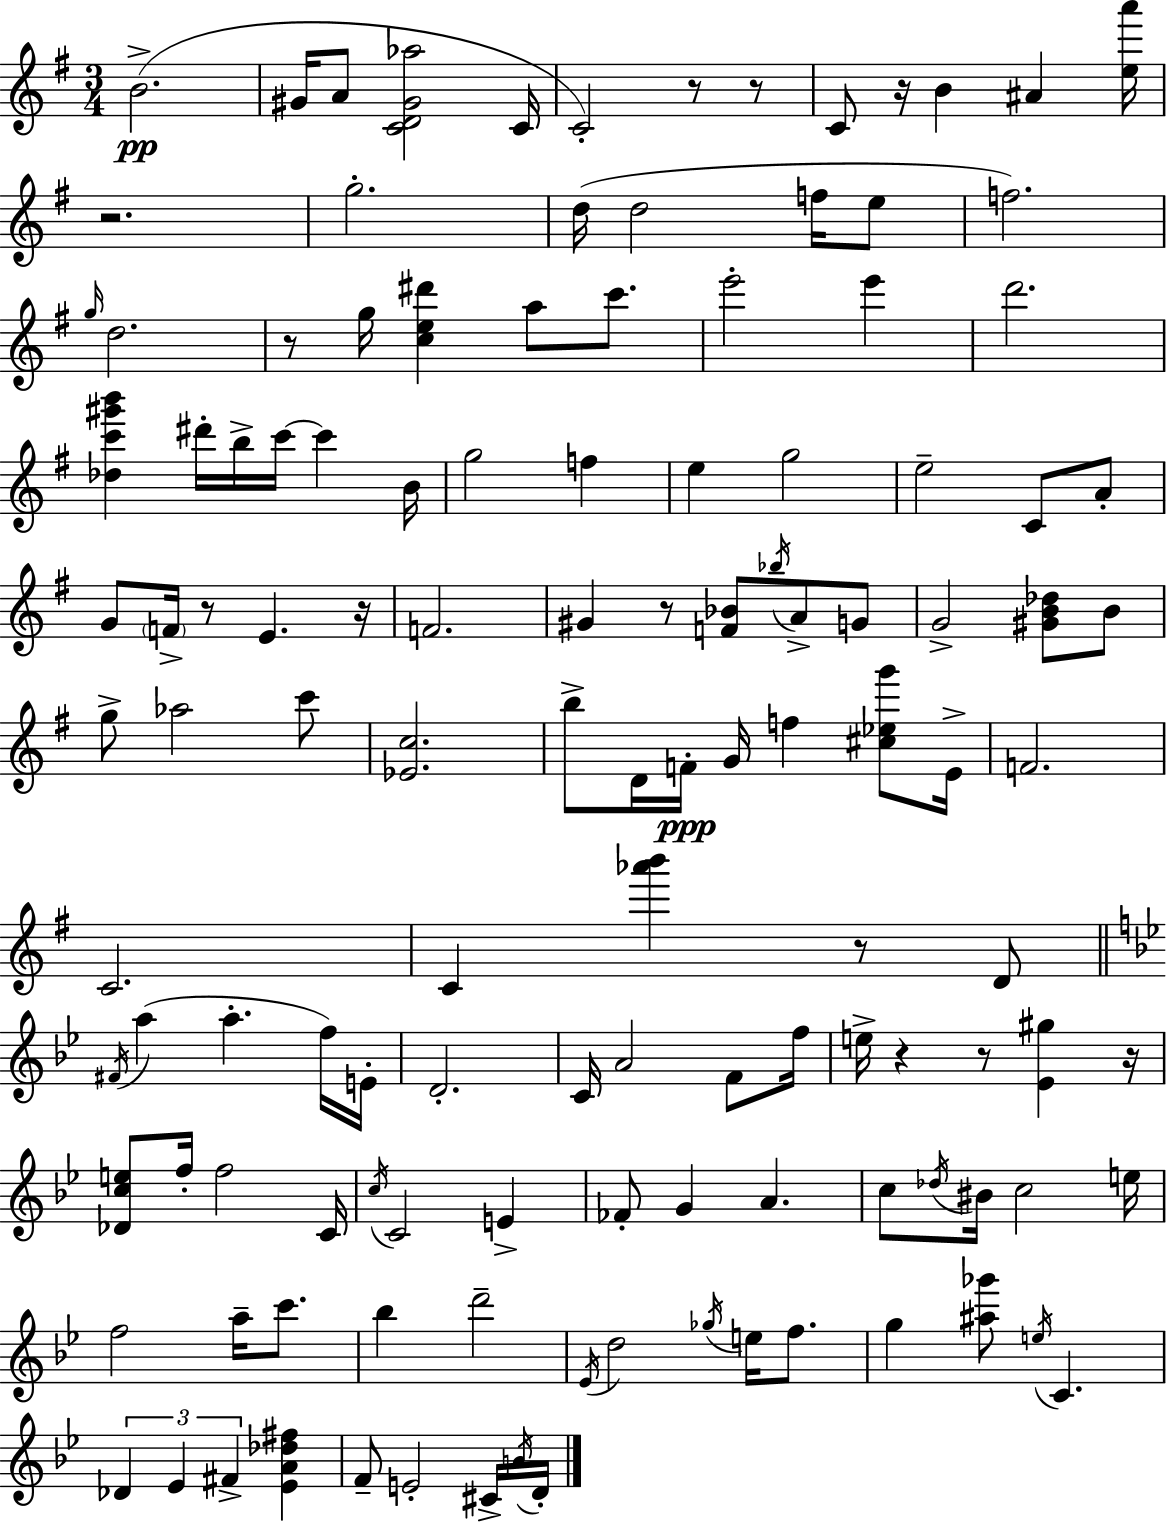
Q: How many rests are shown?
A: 12